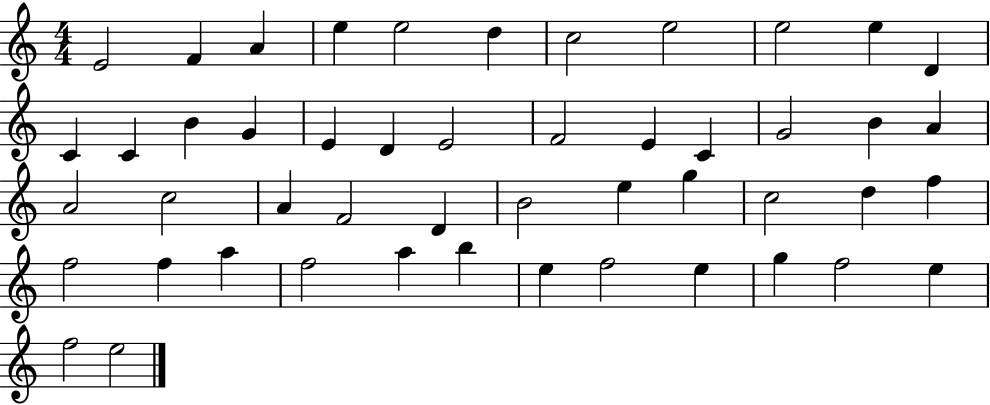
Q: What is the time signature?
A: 4/4